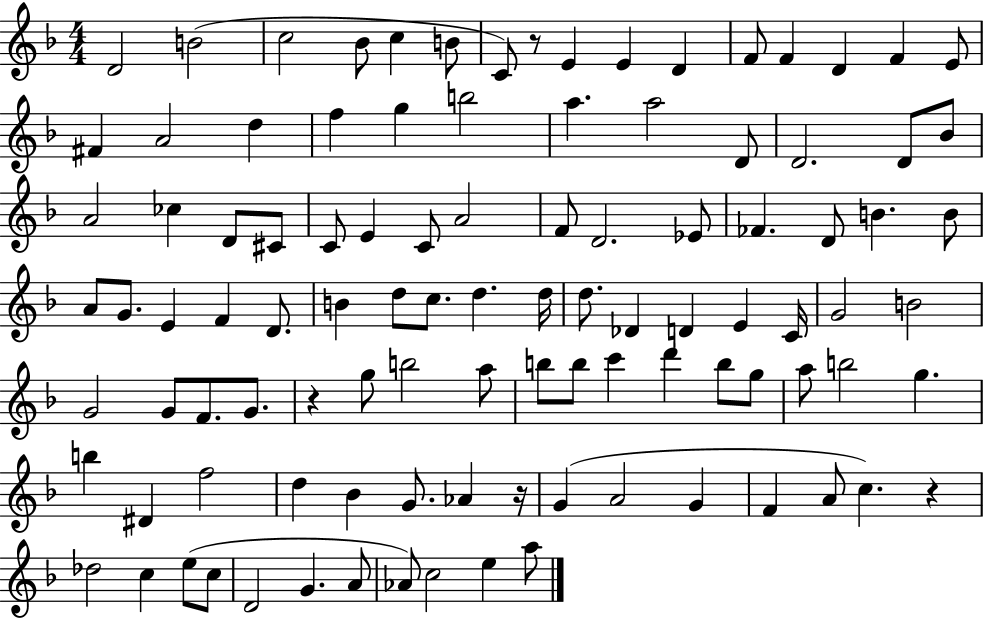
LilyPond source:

{
  \clef treble
  \numericTimeSignature
  \time 4/4
  \key f \major
  d'2 b'2( | c''2 bes'8 c''4 b'8 | c'8) r8 e'4 e'4 d'4 | f'8 f'4 d'4 f'4 e'8 | \break fis'4 a'2 d''4 | f''4 g''4 b''2 | a''4. a''2 d'8 | d'2. d'8 bes'8 | \break a'2 ces''4 d'8 cis'8 | c'8 e'4 c'8 a'2 | f'8 d'2. ees'8 | fes'4. d'8 b'4. b'8 | \break a'8 g'8. e'4 f'4 d'8. | b'4 d''8 c''8. d''4. d''16 | d''8. des'4 d'4 e'4 c'16 | g'2 b'2 | \break g'2 g'8 f'8. g'8. | r4 g''8 b''2 a''8 | b''8 b''8 c'''4 d'''4 b''8 g''8 | a''8 b''2 g''4. | \break b''4 dis'4 f''2 | d''4 bes'4 g'8. aes'4 r16 | g'4( a'2 g'4 | f'4 a'8 c''4.) r4 | \break des''2 c''4 e''8( c''8 | d'2 g'4. a'8 | aes'8) c''2 e''4 a''8 | \bar "|."
}